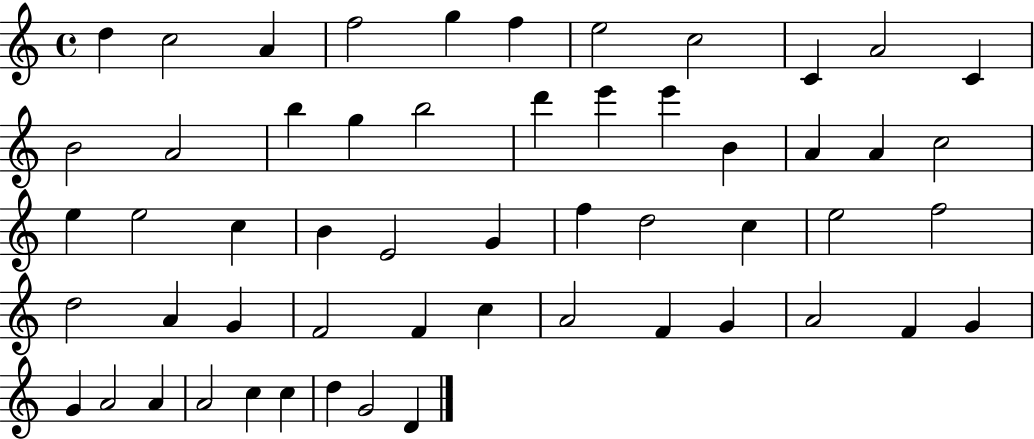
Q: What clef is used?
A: treble